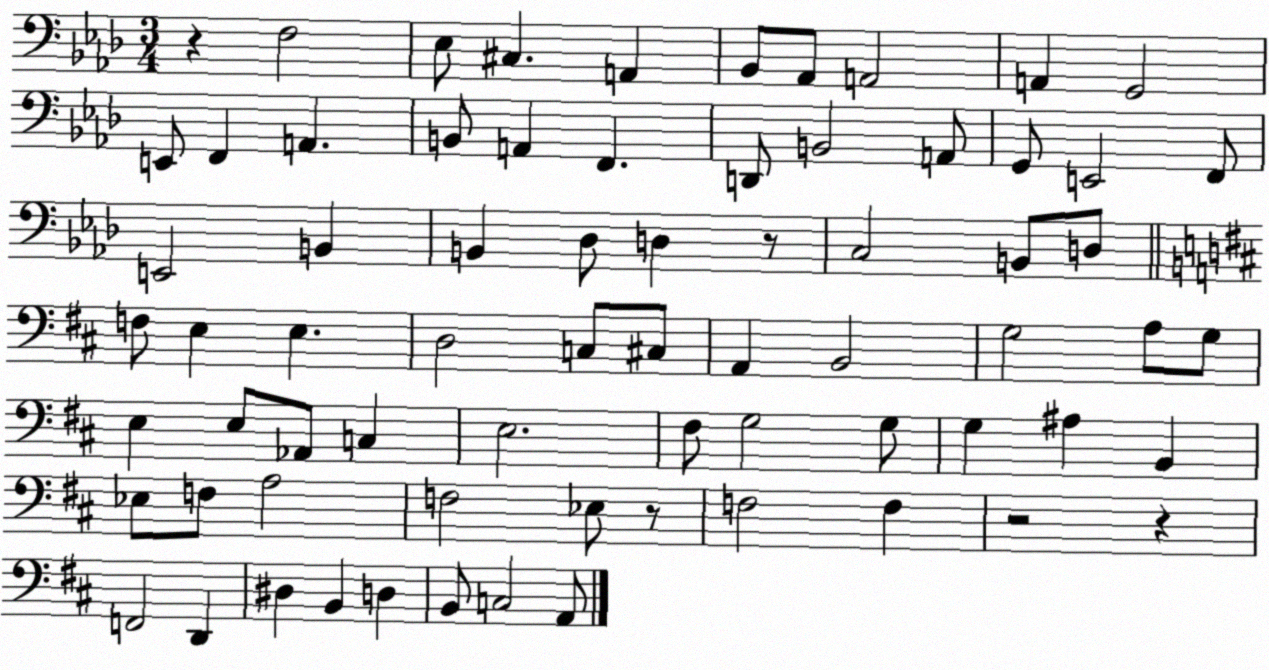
X:1
T:
M:3/4
L:1/8
K:Ab clef=bass
z2 F,4 | E, ^C,3 =A,,2 | B,, A,, =A,,4 | =A,,2 G,,4 |
=E,, F,,2 =A,,3 | =B,, =A,,2 F,,3 | =D,, =B,,4 =A,, | G,, =E,,4 F,, |
=E,,4 =B,,2 | =B,,2 D, =D,2 z | C,4 =B,, =D, ||
K:D clef=bass
=F, E,2 E,3 | D,4 =C, ^C, | A,,2 B,,4 | G,4 A, G, |
E,2 E, _A,, =C,2 | E,6 | F, G,4 G, | G,2 ^A,2 B,,2 |
_E, =F, A,4 | =F,4 _E, z | =F,4 =F,2 | z4 z2 |
=F,,4 D,,2 | ^D,2 B,,2 =D,2 | B,, =C,4 A,, |]